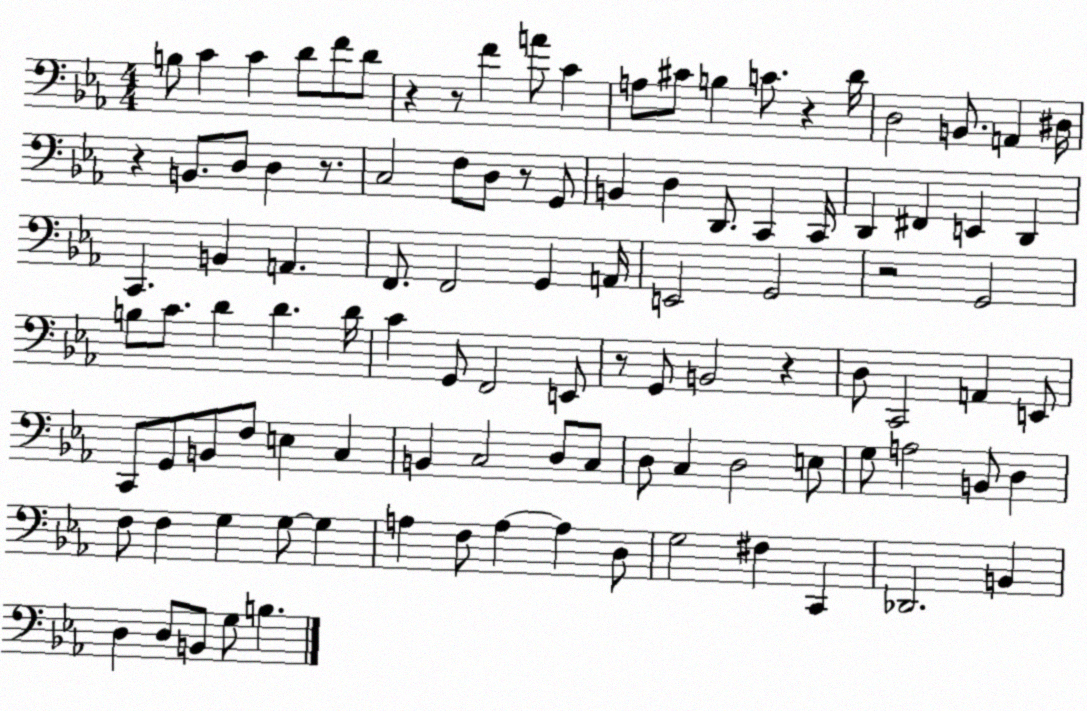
X:1
T:
M:4/4
L:1/8
K:Eb clef=bass
=B, C2 C2 D F D | z2 z F2 =A C2 | =A, ^C =B,2 =C3/2 z2 D/2 | D,4 =B,,3/2 =A,,2 ^D,/2 |
z2 =B,,3/2 D, D,2 z3/2 | C,4 F, D, z G,, | =B,,2 D,2 D,,3/2 C,,2 C,,/2 | D,,2 ^F,,2 =E,,2 D,,2 |
C,,3 =B,,2 =A,,3 | F,,3/2 F,,4 G,,2 =A,,/2 | =E,,4 G,,4 | z4 G,,4 |
=B, C3/2 D2 D3 D/2 | C2 G,, F,,4 =E,, | z G,, =B,,4 z2 | D, C,,4 =A,,2 =E,, |
C,, G,, =B,, F, =E,2 C,2 | =B,,2 C,4 D, C, | D, C,2 D,4 =E, | G, =A,4 =B,, D,2 |
F, F,2 G,2 G,- G,2 | =A,2 F, =A,2- =A,2 D, | G,4 ^F,2 C,,2 | _D,,6 =B,,2 |
D,2 D, =B,, G, =B,3 |]